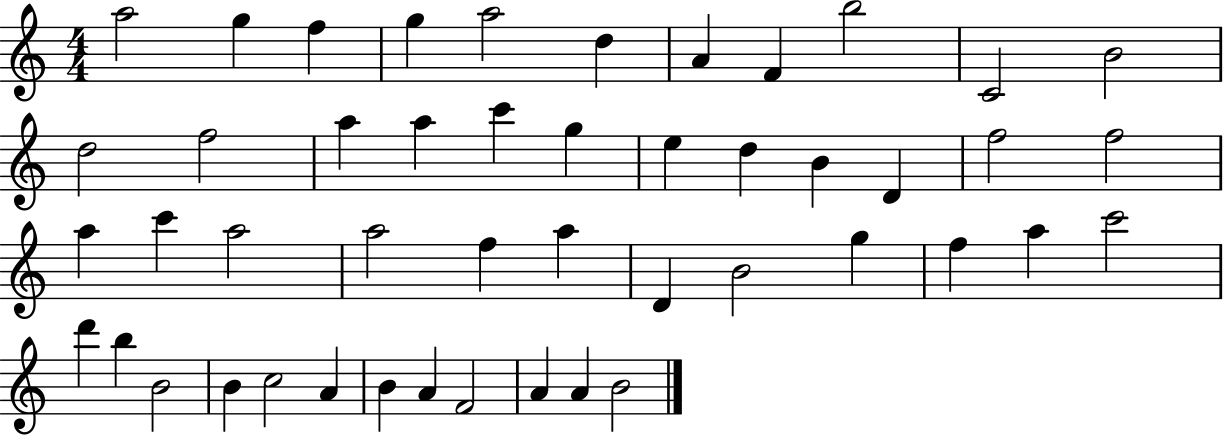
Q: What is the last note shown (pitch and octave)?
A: B4